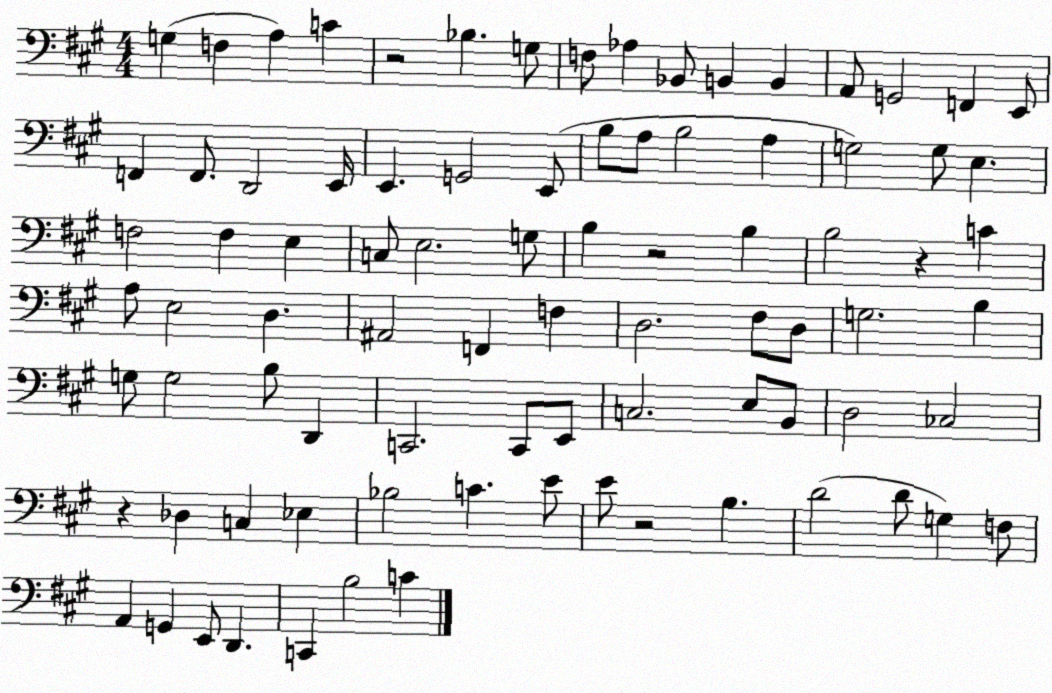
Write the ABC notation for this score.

X:1
T:
M:4/4
L:1/8
K:A clef=bass
(=G,2 =F,2 A,2) =C2 | z4 _B,3 =G, | =F, _A,2 _B,, =B,,2 =B,,2 | A,, =G,,4 =F,,2 E,, |
=F,,2 =F,,3/2 D,,4 E,,/2 | E,,3 =G,,4 (E,, | B, A, B,4 A,2 | =G,4) =G, E,3 |
=F,4 =F,2 E,2 | =C, E,6 =G, | B,2 z4 B,2 | B,4 z2 =C2 |
A, E,4 D,3 | ^A,,4 =F,,2 =F,2 | D,6 F, D, | =G,6 B,2 |
=G, =G,4 B, D,,2 | =C,,6 =C,, E,, | =C,6 E, B,, | D,4 _C,4 |
z2 _D,2 =C,2 _E,2 | _B,4 =C3 E | E z4 B,3 | (D4 D =G,2) =F, |
A,,2 =G,,2 E,, D,,3 | =C,,2 B,4 =C2 |]